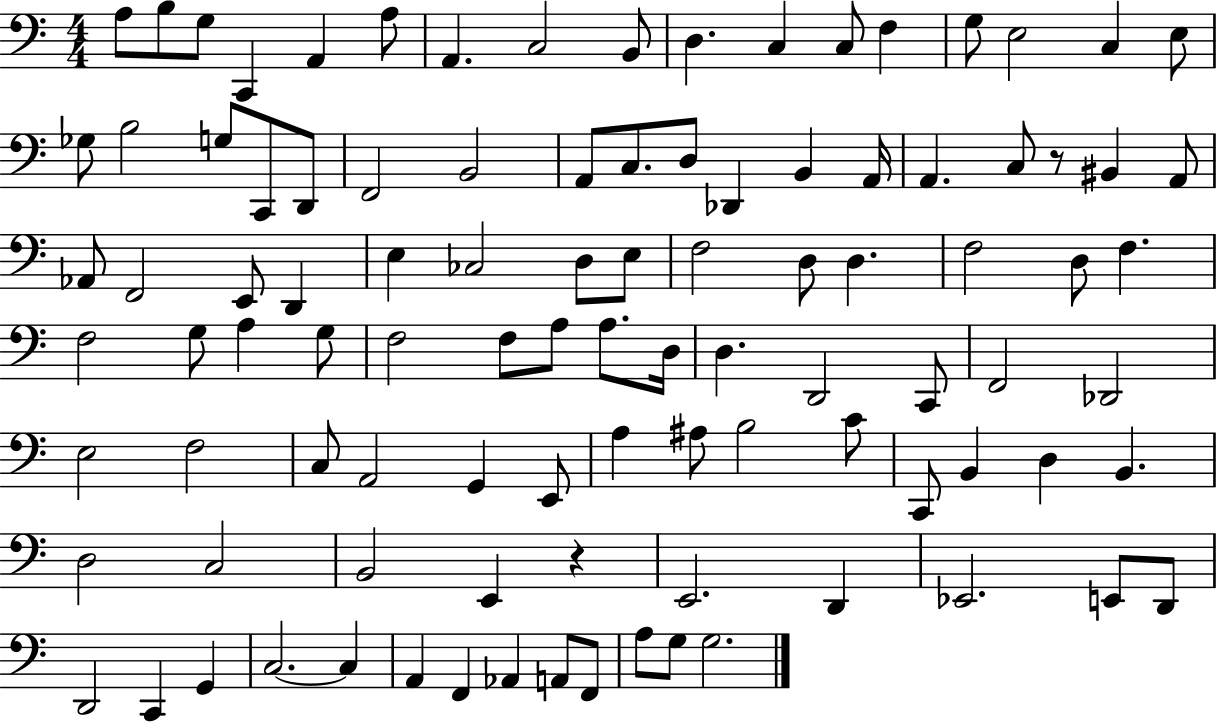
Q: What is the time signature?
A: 4/4